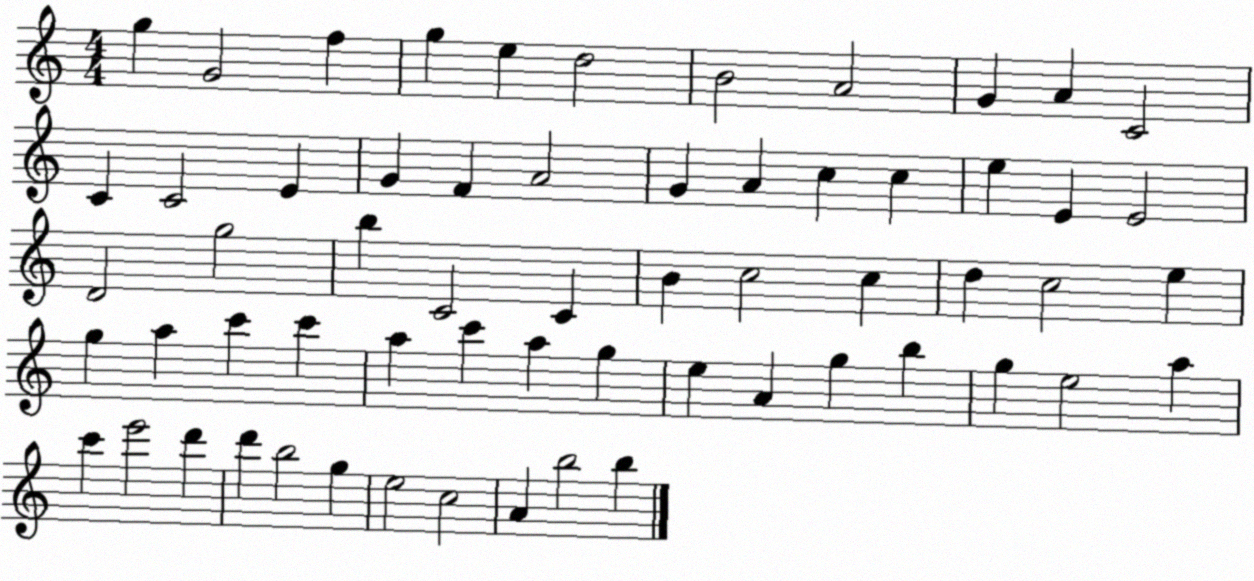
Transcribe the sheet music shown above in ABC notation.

X:1
T:
M:4/4
L:1/8
K:C
g2 G4 f2 | g2 e2 d4 | B4 A4 | G2 A2 C4 |
C2 C4 E2 | G2 F2 A4 | G2 A2 c2 c2 | e2 E2 E4 |
D4 g4 | b2 C4 C2 | B2 c4 c2 | d2 c4 e2 |
g2 a2 c'2 c'2 | a2 c'2 a2 g2 | e2 A2 g2 b2 | g2 e4 a2 |
c'2 e'4 d'2 | d'2 b4 g2 | e4 c4 | A2 b4 b2 |]